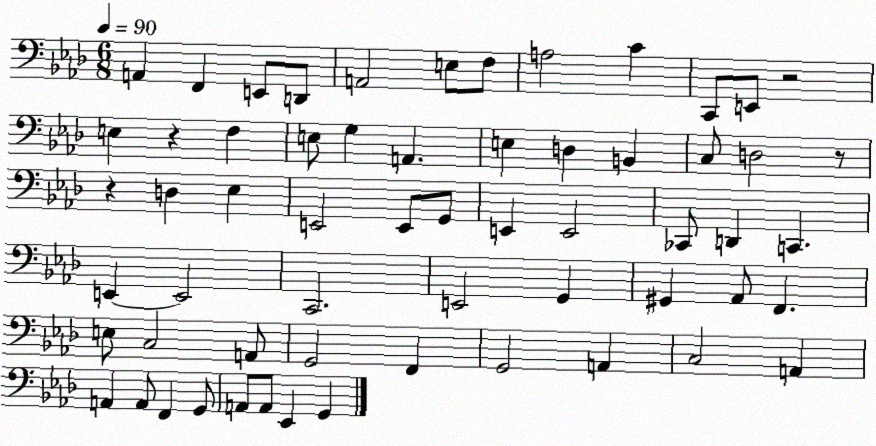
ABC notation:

X:1
T:
M:6/8
L:1/8
Q:1/4=90
K:Ab clef=bass
=A,,2 F,,2 =E,, =D,, | =A,,4 =E, F, | =A,4 C2 | C,, =E,, z4 |
=E,2 z2 F,2 | =E, G,2 =A,,3 | =E,2 =D,2 =B,,2 | C, =D,4 z |
z2 =D,2 E,2 | =E,,4 =E,, G,, | =E,,2 =E,,4 | _C,, =D,,2 =C,,3 |
=E,,2- =E,,4 | C,,6 | =E,,4 G,,2 | ^G,,2 A,, F,,3 |
=E, C,4 =A,, | G,,4 F,,2 | G,,4 =A,,2 | C,4 =A,,2 |
=A,,2 =A,, F,,2 G,, | =A,, =A,, E,,2 G,,2 |]